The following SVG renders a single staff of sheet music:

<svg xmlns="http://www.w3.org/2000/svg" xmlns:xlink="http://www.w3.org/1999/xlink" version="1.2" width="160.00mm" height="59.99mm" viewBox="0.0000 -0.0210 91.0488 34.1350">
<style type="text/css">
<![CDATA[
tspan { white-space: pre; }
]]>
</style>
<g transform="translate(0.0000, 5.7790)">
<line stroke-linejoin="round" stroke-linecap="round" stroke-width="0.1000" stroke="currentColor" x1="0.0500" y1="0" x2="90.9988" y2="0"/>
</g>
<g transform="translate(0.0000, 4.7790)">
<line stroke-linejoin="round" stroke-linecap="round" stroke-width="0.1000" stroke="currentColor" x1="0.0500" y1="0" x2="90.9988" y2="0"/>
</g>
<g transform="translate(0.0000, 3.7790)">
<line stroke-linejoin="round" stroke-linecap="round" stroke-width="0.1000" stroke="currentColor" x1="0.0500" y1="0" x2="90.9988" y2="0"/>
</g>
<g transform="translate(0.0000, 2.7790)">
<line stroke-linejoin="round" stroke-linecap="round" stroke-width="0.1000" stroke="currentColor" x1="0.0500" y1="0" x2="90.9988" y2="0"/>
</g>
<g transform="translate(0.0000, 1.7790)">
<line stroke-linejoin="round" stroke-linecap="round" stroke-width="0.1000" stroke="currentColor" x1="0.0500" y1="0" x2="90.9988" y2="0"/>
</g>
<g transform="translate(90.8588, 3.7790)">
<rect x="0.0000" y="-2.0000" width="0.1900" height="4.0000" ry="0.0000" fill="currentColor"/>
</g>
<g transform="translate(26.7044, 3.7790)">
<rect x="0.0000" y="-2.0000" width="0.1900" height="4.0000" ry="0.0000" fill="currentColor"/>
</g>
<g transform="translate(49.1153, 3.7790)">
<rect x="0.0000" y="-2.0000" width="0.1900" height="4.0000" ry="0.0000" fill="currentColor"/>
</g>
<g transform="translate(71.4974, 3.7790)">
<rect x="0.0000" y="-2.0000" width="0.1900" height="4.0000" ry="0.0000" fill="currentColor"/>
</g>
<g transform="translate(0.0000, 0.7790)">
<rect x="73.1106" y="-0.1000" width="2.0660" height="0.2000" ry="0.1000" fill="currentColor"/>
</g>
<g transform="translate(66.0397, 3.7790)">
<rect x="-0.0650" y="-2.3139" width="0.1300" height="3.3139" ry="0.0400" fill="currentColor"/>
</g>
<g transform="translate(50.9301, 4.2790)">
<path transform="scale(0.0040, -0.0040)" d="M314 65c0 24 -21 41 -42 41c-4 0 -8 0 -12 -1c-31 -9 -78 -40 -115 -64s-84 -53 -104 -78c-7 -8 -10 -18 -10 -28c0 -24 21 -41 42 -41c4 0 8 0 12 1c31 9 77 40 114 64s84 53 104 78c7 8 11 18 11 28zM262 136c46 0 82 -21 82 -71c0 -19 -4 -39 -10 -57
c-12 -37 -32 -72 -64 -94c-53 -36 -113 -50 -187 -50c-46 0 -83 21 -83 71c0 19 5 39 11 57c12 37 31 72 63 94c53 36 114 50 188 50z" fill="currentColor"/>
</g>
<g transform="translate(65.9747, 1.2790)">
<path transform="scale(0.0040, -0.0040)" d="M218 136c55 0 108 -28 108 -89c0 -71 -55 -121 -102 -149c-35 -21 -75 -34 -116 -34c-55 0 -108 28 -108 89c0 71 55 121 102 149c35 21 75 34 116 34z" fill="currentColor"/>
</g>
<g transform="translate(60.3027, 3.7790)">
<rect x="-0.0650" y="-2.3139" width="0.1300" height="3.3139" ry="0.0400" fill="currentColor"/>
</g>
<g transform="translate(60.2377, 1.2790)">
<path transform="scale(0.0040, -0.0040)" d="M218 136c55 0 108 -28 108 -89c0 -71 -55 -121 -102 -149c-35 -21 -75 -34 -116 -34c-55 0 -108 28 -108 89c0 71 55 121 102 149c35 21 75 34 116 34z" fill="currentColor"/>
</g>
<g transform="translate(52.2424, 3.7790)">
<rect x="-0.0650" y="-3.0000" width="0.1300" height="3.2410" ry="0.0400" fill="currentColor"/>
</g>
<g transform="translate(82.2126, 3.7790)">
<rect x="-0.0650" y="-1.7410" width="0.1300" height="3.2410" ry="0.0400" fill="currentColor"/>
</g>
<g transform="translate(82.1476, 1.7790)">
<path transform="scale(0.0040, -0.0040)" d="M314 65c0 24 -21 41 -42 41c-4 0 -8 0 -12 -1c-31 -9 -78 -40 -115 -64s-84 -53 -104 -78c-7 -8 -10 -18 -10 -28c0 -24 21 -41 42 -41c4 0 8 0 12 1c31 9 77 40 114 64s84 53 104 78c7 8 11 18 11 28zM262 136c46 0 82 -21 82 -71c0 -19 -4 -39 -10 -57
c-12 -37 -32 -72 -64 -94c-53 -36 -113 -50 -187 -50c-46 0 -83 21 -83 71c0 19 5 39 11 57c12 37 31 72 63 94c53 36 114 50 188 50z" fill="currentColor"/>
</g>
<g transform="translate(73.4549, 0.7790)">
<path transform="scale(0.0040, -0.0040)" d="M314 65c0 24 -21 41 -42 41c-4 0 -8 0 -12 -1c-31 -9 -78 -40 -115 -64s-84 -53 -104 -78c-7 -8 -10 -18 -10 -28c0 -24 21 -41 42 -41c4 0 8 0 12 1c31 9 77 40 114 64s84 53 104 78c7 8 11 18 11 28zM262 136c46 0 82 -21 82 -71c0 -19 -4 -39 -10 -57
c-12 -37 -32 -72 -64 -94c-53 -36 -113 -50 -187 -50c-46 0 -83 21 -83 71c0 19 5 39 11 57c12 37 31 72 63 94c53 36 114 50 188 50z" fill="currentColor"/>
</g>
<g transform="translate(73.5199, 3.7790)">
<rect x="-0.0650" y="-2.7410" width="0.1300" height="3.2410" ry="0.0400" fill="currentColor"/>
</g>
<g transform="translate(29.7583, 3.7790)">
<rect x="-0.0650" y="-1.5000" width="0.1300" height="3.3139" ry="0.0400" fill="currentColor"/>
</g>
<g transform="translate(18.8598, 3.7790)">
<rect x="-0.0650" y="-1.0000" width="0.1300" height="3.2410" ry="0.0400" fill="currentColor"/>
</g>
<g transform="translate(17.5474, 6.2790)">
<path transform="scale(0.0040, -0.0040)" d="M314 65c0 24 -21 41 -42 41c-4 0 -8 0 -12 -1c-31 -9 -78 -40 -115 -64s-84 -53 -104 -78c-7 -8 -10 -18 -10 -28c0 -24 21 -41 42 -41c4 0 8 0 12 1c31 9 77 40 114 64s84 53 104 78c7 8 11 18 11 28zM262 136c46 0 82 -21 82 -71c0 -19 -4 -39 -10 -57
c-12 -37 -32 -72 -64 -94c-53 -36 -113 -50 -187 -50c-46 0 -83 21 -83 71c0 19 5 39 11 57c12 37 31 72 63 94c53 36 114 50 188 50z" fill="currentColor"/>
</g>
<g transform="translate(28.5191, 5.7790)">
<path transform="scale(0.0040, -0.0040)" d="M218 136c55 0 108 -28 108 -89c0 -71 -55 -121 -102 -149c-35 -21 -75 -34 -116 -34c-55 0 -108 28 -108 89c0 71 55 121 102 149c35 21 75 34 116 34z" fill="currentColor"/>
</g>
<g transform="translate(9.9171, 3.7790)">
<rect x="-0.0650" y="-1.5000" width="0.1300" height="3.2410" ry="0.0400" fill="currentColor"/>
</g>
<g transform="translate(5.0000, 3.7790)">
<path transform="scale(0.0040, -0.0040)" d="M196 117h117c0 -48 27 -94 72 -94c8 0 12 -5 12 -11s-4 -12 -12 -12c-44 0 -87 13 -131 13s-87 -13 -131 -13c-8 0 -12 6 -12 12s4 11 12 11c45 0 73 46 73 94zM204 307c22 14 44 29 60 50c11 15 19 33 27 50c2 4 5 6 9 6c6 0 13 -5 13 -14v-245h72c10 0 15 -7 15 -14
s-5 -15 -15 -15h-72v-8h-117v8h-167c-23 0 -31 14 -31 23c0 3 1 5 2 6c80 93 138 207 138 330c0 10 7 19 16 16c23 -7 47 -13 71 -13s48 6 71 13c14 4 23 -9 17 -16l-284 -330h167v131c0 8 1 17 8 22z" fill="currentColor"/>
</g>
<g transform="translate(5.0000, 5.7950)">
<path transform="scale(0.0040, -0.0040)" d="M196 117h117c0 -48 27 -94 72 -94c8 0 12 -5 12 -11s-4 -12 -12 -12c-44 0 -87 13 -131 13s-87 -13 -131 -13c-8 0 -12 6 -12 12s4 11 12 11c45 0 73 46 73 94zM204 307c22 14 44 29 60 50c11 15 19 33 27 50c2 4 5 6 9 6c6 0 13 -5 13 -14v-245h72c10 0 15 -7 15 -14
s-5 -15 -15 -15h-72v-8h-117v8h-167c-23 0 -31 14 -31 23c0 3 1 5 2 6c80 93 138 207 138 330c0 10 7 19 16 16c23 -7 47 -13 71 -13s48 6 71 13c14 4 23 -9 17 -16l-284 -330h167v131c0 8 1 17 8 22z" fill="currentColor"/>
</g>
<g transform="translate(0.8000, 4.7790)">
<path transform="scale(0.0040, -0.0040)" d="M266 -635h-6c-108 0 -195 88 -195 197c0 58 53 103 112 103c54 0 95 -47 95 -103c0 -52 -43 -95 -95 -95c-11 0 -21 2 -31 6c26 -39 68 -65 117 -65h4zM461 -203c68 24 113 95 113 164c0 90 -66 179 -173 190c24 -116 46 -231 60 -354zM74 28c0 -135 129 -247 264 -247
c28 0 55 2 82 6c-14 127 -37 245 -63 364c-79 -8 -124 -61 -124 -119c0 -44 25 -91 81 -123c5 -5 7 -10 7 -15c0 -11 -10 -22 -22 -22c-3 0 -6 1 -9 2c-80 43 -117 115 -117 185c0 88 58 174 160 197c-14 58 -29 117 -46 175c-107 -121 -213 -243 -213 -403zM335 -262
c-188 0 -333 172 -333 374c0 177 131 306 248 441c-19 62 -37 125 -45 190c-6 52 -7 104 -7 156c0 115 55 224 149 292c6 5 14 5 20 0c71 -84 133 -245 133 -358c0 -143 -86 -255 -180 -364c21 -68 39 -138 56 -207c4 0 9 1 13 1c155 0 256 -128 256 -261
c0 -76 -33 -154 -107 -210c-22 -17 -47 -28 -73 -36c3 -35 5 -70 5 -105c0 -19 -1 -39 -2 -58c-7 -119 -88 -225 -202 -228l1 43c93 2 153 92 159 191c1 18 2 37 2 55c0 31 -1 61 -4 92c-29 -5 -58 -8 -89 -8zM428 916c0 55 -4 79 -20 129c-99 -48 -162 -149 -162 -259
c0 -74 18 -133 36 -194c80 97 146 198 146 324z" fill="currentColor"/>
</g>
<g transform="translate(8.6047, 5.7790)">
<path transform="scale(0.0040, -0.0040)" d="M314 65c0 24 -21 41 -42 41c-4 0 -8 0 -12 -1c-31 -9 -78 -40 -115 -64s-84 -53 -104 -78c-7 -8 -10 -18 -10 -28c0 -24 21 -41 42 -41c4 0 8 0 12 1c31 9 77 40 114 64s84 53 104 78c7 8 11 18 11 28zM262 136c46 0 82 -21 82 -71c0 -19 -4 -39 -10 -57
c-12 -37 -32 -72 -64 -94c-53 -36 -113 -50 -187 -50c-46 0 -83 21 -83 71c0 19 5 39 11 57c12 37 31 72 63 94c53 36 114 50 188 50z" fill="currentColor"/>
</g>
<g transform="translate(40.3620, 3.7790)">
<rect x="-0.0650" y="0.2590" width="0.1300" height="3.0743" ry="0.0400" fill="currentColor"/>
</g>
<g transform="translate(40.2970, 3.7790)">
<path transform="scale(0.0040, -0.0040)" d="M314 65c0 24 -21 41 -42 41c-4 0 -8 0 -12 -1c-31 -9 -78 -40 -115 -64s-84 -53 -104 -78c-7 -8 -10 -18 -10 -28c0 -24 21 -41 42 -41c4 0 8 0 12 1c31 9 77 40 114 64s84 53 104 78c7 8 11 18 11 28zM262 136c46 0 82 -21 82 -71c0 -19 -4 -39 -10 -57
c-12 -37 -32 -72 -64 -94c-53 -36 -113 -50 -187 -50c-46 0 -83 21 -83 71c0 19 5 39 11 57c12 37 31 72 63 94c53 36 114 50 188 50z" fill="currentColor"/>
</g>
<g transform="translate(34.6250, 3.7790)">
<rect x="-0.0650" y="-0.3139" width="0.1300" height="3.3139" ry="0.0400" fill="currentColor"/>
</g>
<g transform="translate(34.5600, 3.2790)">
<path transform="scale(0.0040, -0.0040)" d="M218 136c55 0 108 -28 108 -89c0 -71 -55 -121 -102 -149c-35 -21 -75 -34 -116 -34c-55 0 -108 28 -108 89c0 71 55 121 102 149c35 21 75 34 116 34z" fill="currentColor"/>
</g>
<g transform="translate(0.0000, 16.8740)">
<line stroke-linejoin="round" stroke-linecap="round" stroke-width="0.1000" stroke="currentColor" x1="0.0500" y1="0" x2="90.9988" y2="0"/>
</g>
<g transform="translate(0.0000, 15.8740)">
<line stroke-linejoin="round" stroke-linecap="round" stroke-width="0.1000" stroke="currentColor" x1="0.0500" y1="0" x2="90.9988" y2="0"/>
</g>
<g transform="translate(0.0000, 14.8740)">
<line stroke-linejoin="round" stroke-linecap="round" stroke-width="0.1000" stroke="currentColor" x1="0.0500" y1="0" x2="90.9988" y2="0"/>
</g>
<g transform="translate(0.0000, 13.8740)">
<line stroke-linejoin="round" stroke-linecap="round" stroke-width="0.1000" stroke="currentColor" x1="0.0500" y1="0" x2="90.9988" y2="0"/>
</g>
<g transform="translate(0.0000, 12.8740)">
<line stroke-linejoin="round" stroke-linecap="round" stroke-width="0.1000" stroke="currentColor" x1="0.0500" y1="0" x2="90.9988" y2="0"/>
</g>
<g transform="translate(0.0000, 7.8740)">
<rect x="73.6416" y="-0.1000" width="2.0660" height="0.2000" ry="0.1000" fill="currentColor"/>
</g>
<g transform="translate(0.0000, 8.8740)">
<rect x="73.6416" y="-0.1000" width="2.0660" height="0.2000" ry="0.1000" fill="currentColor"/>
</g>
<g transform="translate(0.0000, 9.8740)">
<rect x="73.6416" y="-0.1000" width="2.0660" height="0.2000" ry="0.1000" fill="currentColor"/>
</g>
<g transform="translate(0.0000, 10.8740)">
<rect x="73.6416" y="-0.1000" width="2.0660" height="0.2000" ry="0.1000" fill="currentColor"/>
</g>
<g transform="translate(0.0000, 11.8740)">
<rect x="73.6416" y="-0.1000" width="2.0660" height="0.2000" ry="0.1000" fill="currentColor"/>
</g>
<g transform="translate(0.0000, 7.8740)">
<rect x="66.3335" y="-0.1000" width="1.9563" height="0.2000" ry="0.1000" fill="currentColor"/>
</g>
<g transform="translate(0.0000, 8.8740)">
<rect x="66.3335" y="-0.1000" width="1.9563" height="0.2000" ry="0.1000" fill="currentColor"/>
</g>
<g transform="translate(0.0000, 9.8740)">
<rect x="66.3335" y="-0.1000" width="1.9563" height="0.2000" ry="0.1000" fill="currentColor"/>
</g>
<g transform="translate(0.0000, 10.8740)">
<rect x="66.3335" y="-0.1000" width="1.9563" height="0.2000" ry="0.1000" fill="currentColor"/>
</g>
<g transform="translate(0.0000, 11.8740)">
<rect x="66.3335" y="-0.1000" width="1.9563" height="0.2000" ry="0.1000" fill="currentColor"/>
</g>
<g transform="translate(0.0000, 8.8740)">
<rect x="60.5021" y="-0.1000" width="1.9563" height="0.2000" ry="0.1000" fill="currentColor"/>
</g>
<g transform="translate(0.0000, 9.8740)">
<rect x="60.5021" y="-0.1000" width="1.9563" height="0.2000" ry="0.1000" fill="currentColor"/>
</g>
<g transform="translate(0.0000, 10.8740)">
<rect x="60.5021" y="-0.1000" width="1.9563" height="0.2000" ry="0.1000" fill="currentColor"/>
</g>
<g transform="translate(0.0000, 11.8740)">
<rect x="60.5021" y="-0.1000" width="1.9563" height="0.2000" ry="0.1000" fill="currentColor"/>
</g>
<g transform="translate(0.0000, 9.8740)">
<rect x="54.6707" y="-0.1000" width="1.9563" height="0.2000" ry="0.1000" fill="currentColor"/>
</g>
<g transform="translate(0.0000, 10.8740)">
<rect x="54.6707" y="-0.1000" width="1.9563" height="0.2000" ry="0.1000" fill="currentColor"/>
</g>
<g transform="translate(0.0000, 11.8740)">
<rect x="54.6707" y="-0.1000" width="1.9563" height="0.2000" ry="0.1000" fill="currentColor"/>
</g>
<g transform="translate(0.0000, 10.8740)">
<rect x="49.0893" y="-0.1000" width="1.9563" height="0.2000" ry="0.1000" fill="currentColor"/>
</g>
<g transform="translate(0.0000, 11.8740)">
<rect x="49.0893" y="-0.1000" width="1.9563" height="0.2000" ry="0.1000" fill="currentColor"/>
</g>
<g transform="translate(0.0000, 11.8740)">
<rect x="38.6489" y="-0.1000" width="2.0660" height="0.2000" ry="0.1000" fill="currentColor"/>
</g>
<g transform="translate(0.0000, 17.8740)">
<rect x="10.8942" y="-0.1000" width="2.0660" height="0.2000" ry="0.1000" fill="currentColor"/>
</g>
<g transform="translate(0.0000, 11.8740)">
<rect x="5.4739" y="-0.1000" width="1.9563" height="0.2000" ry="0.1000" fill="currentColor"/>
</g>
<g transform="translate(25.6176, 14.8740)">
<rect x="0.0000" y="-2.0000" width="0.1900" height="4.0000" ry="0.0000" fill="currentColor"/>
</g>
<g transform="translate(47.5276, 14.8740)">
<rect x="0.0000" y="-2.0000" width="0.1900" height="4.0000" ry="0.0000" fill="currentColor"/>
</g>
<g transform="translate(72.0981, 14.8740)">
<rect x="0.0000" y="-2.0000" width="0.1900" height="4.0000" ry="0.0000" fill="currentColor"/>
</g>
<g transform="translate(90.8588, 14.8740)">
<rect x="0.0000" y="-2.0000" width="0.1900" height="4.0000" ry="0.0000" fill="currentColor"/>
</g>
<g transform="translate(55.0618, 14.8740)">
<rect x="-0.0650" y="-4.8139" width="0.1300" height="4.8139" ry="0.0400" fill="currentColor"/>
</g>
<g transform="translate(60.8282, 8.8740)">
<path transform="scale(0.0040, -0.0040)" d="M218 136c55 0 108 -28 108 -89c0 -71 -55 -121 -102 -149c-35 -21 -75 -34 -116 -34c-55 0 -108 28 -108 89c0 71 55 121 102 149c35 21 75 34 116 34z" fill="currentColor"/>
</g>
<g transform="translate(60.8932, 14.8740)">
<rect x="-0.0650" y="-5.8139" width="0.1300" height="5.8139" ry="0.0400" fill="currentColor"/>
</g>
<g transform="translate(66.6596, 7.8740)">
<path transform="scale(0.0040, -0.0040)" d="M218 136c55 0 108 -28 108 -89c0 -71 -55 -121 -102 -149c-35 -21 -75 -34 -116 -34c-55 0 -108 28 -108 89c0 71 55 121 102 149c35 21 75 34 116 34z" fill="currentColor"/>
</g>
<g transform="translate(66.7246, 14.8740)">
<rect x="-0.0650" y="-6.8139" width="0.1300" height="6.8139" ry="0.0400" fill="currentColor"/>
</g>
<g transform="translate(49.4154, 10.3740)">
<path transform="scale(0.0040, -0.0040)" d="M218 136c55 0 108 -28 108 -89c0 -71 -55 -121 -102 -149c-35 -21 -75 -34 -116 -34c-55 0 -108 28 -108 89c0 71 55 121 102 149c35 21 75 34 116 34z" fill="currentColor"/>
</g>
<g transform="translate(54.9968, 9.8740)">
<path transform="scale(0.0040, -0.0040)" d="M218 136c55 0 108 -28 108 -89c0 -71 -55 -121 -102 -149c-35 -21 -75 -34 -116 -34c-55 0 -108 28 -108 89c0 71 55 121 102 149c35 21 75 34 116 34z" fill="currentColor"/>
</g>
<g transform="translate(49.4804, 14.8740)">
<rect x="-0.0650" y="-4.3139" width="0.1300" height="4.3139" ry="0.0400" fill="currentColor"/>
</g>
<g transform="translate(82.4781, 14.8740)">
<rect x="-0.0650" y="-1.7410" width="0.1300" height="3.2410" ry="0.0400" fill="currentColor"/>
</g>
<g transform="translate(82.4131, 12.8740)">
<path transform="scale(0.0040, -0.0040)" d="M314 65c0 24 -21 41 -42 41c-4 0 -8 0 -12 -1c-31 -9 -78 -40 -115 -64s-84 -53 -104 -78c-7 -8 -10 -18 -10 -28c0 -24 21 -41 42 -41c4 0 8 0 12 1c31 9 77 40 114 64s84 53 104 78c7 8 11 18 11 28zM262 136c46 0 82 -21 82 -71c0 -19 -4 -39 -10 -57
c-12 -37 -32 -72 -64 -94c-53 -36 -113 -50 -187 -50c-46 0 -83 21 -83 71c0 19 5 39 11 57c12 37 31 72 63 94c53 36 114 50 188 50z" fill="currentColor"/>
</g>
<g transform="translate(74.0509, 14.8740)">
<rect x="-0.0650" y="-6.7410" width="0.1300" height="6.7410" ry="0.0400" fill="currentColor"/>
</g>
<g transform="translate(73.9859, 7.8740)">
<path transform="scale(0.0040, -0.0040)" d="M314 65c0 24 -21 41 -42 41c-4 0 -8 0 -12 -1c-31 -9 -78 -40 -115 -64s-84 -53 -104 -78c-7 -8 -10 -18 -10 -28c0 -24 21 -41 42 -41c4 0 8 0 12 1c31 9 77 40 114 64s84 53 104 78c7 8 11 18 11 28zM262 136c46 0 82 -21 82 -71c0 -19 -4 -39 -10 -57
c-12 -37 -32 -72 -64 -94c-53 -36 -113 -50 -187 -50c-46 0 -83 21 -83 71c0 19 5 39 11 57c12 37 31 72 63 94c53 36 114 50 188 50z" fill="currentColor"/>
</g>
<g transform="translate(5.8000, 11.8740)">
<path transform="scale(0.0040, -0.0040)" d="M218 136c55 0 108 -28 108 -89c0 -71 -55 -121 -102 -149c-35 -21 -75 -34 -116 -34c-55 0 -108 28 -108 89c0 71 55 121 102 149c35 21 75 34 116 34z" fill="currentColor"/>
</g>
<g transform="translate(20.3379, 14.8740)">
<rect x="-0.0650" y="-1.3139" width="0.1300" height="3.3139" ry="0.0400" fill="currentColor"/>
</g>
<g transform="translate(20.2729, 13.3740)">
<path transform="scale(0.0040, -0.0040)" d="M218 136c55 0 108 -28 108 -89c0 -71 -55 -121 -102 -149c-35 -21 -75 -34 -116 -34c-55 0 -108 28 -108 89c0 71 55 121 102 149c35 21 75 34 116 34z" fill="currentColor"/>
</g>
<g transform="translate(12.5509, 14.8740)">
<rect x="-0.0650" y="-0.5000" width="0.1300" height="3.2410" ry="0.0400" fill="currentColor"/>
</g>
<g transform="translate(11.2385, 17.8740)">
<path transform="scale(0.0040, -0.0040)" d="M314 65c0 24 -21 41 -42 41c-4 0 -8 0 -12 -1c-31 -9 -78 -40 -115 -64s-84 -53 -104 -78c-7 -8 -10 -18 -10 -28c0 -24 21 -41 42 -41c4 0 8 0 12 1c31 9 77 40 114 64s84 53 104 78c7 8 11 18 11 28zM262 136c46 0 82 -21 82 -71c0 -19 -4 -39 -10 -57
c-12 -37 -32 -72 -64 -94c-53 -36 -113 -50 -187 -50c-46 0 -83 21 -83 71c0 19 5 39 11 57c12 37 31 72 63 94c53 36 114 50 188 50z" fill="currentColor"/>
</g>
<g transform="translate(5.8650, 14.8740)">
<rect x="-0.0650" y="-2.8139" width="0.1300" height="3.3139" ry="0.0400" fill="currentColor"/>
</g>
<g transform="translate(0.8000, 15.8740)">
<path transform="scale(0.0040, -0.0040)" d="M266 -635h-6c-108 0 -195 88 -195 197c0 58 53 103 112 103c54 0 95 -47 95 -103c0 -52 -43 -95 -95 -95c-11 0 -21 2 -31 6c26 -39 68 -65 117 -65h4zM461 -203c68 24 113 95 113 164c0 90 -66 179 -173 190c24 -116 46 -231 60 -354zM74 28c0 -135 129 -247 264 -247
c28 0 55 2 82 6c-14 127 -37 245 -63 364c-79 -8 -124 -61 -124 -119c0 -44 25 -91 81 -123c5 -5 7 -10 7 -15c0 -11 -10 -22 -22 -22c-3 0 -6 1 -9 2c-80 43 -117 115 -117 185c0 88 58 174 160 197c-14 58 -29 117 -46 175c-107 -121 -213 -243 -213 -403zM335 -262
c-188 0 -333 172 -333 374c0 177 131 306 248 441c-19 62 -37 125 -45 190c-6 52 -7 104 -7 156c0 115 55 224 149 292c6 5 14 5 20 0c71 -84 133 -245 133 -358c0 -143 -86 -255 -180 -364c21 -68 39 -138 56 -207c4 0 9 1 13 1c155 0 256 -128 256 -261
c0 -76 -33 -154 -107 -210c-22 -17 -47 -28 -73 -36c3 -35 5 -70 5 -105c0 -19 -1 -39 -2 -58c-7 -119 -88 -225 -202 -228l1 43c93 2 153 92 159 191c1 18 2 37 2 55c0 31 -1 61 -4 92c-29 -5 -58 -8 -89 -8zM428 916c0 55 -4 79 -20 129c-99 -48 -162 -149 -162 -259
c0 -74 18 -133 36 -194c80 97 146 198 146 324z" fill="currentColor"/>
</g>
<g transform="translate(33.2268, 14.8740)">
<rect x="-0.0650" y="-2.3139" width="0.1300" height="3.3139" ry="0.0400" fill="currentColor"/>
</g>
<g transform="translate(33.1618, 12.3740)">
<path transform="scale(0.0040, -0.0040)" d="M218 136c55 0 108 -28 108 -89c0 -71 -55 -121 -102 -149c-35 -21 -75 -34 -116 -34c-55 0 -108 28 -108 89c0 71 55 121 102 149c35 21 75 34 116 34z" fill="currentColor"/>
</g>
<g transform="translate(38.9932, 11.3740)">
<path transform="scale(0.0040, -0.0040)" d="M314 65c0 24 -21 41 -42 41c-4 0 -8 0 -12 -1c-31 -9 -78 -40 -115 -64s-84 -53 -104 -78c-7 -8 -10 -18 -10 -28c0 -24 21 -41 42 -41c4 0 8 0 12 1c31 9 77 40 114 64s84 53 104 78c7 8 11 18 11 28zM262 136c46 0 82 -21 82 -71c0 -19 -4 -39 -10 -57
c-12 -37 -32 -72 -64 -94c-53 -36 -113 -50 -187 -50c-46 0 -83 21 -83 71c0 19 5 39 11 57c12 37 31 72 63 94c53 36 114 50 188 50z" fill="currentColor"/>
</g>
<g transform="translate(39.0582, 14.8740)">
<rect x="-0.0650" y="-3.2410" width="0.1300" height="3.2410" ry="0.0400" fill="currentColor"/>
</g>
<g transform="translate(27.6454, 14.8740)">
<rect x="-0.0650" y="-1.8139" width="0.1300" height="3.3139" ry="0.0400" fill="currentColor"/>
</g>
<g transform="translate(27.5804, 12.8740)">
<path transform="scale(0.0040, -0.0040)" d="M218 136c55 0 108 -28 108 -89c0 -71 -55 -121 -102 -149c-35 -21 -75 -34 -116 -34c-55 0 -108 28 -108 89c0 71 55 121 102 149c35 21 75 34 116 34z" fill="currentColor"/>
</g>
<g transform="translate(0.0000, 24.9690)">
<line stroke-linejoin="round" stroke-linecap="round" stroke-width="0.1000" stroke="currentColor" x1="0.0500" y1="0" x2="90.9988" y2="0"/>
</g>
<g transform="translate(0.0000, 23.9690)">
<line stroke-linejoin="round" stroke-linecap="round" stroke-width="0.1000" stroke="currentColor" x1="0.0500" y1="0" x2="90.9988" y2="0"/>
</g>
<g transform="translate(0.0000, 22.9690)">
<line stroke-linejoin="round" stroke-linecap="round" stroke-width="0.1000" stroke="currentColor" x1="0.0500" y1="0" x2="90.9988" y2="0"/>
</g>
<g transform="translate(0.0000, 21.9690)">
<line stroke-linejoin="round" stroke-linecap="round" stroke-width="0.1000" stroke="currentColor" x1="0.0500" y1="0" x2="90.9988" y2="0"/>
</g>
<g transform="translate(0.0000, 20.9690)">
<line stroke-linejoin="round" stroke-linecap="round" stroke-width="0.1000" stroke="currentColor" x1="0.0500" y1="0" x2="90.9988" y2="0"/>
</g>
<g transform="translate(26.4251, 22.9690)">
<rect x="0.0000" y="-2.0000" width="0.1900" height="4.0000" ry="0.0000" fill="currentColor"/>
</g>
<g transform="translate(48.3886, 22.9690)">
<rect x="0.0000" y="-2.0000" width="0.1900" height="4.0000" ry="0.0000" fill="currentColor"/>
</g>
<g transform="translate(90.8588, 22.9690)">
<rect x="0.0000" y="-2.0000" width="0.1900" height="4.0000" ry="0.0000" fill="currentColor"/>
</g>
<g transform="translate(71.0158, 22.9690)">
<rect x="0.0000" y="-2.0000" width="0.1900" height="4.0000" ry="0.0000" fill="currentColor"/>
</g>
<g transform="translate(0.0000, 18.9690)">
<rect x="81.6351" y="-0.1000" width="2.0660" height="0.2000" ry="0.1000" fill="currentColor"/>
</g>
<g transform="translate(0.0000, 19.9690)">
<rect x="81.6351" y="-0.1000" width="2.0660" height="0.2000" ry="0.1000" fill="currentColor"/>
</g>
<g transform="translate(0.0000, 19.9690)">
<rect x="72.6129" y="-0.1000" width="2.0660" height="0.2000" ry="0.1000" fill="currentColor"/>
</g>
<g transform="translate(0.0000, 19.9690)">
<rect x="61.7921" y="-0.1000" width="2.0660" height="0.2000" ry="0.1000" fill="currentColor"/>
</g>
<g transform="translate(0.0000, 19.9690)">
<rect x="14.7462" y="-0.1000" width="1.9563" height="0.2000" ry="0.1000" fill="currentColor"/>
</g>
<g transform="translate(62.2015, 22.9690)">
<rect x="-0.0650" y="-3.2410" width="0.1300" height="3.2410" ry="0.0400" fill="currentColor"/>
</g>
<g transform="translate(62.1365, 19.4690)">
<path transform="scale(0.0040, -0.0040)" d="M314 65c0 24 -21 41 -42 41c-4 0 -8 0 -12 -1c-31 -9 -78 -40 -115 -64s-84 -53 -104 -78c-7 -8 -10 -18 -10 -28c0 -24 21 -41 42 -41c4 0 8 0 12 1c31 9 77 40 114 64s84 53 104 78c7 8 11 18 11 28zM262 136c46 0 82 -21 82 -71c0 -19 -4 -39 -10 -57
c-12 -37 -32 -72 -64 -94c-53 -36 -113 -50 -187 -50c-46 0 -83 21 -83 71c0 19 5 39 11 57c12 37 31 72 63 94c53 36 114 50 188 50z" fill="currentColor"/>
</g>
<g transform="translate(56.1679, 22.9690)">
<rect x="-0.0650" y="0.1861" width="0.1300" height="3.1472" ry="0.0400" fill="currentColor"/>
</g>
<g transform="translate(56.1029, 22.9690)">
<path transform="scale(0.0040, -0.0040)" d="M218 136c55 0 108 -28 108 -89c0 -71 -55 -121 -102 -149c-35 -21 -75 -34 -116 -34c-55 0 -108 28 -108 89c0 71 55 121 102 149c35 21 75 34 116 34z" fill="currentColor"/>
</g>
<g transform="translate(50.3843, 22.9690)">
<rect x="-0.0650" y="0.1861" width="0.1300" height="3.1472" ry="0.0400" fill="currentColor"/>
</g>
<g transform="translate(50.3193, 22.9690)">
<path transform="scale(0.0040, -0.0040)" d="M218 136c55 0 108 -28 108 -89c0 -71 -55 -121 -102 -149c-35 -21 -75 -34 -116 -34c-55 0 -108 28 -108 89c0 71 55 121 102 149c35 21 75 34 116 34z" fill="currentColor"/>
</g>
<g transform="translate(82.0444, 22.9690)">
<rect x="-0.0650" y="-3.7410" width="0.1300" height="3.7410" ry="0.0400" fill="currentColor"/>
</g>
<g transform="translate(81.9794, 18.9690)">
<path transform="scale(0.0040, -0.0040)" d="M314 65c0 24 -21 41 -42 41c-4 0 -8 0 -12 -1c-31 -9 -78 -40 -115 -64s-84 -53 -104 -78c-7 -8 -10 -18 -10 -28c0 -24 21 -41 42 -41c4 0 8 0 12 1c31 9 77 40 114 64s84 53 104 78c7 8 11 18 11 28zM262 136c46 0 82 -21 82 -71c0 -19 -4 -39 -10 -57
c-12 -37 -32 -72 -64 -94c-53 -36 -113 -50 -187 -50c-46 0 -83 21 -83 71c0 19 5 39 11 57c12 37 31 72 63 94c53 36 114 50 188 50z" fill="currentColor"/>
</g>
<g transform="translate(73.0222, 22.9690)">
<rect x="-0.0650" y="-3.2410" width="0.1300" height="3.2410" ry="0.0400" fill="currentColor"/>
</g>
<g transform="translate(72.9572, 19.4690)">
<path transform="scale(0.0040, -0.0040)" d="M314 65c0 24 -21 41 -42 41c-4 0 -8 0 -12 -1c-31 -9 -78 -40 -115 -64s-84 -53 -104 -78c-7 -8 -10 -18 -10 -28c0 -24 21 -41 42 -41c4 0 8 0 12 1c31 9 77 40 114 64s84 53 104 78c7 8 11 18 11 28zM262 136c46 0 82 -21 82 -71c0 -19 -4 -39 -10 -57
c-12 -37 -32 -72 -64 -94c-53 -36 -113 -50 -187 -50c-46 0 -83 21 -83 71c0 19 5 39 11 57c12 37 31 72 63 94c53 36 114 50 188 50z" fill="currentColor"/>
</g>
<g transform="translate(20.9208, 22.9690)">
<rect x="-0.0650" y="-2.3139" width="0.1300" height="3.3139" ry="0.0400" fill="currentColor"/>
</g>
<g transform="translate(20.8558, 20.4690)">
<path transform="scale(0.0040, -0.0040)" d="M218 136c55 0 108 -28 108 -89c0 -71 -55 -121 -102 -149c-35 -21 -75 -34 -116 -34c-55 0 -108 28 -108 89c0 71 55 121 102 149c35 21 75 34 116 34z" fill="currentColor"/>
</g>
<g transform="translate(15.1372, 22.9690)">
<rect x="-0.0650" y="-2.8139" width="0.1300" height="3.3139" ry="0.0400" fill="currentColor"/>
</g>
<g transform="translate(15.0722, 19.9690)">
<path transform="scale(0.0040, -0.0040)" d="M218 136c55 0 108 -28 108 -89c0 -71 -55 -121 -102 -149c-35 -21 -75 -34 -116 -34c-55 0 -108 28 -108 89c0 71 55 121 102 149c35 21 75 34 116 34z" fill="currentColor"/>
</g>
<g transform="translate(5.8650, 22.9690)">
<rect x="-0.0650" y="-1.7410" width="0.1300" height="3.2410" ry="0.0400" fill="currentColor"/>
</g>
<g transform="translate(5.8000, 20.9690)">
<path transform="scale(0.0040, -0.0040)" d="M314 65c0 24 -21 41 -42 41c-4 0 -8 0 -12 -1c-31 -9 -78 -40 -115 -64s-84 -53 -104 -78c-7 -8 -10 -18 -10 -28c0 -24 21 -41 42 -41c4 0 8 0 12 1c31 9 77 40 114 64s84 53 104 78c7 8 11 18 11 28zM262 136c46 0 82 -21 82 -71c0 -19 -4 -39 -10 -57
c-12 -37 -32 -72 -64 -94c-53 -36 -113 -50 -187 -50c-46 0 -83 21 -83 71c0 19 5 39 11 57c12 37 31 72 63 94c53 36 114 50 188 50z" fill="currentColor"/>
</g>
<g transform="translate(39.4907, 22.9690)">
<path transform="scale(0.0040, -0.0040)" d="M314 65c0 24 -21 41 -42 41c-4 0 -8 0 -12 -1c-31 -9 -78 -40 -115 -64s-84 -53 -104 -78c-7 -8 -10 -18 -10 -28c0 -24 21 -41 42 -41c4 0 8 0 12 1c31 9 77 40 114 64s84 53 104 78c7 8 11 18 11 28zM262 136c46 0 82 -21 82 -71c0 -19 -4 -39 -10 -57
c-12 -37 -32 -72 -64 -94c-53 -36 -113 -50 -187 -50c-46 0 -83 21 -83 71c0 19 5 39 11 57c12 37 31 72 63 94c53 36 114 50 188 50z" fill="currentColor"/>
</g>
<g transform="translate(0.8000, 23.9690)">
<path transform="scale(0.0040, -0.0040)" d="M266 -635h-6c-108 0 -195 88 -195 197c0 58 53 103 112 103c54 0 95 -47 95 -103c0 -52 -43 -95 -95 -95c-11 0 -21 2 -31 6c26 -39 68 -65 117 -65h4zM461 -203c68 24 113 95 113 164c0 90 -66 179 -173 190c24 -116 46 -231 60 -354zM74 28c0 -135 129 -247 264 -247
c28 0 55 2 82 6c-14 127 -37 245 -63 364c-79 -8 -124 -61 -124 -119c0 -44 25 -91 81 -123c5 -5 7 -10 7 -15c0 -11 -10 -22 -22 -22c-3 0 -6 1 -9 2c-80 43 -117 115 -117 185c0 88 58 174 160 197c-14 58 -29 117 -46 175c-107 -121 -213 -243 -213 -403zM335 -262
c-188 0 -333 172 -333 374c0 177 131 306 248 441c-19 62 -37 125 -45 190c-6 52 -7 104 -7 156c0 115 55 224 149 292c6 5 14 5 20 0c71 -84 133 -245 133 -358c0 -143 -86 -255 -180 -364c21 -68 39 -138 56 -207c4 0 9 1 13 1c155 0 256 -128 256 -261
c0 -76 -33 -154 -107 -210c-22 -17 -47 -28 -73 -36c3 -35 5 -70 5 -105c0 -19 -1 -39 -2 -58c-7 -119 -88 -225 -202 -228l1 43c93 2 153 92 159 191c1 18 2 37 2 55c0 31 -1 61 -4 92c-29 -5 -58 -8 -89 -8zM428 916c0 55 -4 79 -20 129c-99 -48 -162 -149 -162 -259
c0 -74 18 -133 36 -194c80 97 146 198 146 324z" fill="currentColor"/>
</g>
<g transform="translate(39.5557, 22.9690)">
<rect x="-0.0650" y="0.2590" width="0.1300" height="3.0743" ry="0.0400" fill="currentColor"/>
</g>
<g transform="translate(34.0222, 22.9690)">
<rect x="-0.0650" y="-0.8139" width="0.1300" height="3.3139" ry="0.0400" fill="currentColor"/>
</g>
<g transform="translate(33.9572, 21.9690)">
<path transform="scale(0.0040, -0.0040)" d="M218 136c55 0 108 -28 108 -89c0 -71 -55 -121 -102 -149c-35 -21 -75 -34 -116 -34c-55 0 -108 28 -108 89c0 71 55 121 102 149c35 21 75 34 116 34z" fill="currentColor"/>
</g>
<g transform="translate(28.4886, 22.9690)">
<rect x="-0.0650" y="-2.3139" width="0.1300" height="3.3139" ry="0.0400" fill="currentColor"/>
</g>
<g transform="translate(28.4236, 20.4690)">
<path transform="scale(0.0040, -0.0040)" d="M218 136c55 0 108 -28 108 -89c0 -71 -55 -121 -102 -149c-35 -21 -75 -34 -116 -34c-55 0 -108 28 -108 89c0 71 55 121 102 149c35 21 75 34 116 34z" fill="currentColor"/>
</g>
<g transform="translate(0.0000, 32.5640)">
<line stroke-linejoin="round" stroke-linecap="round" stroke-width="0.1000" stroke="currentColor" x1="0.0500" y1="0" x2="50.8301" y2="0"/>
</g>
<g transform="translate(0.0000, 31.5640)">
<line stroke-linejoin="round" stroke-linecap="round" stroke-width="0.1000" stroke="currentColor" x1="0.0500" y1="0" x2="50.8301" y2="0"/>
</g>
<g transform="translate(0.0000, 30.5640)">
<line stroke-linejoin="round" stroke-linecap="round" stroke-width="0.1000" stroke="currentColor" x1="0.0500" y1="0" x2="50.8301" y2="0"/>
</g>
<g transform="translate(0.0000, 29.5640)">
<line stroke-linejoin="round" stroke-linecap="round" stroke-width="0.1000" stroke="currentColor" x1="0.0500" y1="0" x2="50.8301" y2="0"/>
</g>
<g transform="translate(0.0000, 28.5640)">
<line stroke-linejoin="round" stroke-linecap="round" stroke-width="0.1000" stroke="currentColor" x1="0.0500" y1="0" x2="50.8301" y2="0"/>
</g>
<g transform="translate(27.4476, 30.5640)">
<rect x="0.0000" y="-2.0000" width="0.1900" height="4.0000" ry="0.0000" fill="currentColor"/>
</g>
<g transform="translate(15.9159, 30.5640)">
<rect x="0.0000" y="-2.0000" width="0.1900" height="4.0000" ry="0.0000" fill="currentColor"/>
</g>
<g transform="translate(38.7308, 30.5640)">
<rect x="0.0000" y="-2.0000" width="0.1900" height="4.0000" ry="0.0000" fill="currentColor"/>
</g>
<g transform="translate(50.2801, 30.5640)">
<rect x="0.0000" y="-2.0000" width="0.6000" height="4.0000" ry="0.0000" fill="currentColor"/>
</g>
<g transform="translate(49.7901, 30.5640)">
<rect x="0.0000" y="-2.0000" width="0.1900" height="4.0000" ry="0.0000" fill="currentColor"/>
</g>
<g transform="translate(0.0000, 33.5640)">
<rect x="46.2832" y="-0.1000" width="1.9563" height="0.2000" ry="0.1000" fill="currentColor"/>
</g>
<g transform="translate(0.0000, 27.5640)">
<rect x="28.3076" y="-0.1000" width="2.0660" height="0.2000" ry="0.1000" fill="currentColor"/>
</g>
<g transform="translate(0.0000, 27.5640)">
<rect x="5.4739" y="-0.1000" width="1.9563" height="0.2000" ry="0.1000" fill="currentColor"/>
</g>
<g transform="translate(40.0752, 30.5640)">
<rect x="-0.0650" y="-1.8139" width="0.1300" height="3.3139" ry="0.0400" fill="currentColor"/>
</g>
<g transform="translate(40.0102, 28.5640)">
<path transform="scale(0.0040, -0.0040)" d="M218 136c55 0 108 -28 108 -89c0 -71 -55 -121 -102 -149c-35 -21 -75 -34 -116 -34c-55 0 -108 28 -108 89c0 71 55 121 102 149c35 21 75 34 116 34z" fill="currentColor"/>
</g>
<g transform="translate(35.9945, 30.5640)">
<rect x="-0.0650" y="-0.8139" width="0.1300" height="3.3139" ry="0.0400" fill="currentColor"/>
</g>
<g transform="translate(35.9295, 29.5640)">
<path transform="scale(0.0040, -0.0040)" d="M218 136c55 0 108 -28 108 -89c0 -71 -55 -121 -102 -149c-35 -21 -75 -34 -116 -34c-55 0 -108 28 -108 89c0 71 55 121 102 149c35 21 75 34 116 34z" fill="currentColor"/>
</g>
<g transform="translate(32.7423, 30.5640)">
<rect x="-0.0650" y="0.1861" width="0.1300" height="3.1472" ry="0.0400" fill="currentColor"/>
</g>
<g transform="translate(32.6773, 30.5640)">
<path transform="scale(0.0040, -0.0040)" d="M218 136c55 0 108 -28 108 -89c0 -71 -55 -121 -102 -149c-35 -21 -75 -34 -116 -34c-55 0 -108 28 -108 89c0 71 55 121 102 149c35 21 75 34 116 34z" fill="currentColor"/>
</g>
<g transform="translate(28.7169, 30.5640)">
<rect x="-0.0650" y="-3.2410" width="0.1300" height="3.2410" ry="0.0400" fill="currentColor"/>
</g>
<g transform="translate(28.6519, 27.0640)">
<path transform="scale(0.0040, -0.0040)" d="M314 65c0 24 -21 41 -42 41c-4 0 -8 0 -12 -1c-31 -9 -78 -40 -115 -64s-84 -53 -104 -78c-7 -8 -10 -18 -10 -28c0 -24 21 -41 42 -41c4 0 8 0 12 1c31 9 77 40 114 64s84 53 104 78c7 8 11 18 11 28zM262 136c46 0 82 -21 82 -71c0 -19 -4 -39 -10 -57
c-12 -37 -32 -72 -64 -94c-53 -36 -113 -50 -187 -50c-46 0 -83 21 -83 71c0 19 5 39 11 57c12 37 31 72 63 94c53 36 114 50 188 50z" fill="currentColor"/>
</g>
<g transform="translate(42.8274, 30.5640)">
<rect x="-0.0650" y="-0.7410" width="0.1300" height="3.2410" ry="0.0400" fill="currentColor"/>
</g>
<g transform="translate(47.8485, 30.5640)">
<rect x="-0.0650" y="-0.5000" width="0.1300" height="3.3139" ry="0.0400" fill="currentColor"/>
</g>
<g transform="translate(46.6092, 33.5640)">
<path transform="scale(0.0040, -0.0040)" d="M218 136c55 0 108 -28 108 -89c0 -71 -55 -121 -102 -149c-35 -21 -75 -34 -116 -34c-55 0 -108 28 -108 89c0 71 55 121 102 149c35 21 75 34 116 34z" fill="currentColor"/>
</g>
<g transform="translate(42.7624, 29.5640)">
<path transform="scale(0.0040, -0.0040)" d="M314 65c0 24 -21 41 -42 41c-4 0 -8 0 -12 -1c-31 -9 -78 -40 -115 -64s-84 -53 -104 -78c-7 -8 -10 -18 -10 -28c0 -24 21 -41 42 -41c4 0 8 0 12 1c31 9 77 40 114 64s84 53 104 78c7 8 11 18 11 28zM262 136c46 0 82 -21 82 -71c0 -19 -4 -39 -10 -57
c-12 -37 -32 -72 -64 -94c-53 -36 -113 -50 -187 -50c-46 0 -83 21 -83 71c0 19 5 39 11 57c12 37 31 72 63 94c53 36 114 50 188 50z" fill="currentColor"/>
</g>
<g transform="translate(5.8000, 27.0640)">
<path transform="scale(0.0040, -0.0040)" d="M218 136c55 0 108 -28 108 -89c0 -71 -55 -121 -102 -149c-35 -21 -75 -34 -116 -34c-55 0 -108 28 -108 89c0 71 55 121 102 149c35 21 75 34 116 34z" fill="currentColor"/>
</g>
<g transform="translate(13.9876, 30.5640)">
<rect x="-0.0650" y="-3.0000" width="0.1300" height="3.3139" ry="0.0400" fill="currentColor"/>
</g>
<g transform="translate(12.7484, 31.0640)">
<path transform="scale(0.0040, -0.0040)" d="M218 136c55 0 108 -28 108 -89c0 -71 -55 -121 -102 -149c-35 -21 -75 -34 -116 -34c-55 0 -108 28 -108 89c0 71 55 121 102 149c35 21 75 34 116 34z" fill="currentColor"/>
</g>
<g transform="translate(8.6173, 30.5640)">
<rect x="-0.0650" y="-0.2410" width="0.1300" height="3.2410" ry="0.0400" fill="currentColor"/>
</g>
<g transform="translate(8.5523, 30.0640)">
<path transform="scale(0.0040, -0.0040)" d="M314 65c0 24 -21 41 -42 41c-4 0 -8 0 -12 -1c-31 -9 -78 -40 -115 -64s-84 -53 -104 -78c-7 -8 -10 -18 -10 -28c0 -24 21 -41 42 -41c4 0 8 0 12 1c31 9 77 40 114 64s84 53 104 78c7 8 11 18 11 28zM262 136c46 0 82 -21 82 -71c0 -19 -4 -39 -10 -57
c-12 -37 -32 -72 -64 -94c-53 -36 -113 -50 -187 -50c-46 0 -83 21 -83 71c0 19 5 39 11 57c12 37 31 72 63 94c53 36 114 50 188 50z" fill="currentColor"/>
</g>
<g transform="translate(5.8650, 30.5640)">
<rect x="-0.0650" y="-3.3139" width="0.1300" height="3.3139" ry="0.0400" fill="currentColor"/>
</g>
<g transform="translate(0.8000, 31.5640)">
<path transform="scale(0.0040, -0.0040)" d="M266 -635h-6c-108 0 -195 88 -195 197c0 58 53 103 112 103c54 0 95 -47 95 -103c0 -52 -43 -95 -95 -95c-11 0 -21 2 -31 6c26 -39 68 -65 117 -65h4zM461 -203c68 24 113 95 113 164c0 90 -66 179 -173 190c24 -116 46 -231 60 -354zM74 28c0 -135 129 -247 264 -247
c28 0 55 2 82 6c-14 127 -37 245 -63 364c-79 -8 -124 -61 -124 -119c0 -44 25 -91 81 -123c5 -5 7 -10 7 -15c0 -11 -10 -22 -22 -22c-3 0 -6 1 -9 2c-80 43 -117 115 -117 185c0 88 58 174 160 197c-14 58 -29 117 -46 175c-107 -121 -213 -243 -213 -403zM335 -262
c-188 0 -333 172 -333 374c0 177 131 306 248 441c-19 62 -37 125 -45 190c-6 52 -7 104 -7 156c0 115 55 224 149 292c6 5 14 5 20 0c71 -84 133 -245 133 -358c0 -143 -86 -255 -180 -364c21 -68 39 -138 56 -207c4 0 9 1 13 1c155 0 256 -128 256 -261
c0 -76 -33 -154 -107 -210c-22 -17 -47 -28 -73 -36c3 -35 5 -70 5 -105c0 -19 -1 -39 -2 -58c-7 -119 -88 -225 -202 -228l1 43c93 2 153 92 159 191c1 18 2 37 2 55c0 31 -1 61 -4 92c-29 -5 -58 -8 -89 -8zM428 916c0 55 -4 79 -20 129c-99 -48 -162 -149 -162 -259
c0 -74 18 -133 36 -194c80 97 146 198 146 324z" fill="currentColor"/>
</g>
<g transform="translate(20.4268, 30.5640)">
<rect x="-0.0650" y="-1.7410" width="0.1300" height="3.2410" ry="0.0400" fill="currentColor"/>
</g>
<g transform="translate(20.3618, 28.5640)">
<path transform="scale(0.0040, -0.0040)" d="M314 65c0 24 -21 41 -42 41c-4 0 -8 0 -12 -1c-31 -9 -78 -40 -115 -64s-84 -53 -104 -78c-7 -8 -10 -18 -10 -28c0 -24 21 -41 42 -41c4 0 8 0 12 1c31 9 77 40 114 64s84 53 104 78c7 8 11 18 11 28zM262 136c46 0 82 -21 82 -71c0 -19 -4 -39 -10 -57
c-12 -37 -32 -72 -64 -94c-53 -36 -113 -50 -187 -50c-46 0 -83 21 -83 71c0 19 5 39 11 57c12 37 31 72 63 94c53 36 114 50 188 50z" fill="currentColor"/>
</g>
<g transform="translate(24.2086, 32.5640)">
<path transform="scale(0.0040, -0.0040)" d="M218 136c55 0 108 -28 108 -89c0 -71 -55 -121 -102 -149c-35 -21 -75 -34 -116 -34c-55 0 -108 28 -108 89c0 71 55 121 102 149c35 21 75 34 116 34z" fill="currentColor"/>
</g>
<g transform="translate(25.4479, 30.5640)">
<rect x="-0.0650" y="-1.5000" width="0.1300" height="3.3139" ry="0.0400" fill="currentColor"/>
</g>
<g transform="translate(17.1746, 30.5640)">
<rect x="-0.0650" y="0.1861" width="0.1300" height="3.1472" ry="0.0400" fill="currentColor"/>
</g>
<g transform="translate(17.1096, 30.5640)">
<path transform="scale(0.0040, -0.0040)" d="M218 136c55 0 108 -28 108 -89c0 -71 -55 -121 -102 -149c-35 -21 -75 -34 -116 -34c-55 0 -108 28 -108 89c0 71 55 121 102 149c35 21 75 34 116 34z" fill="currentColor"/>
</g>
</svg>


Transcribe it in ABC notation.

X:1
T:
M:4/4
L:1/8
K:C
E4 D4 | E2 c2 B4 | A4 g2 g2 | a4 f4 |
a2 C4 e2 | f2 g2 b4 | d'2 e'2 g'2 b'2 | b'4 f4 |
f4 a2 g2 | g2 d2 B4 | B2 B2 b4 | b4 c'4 |
b2 c4 A2 | B2 f4 E2 | b4 B2 d2 | f2 d4 C2 |]